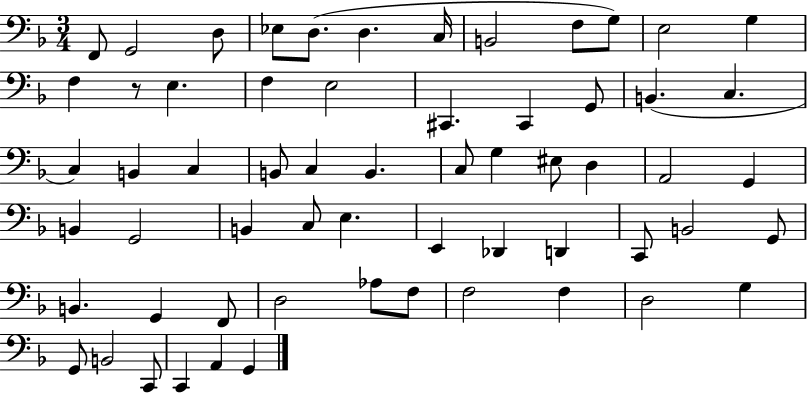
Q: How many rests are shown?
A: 1